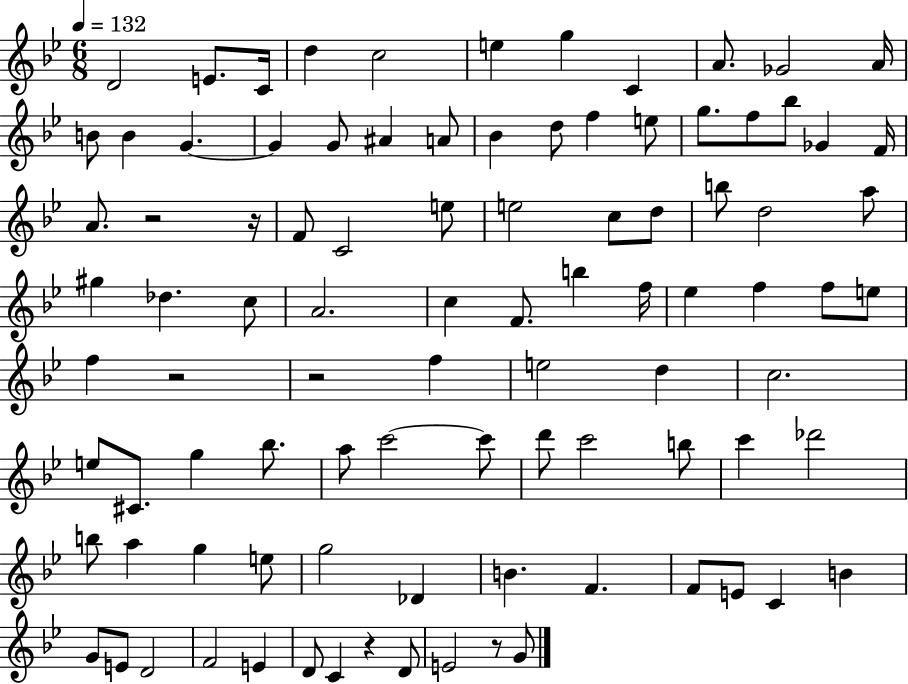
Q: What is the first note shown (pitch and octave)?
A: D4